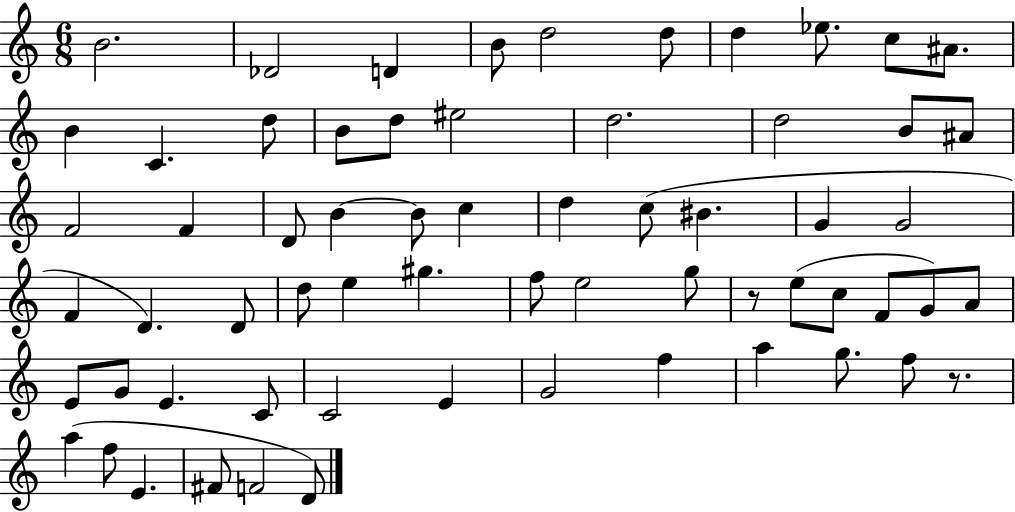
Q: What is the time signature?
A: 6/8